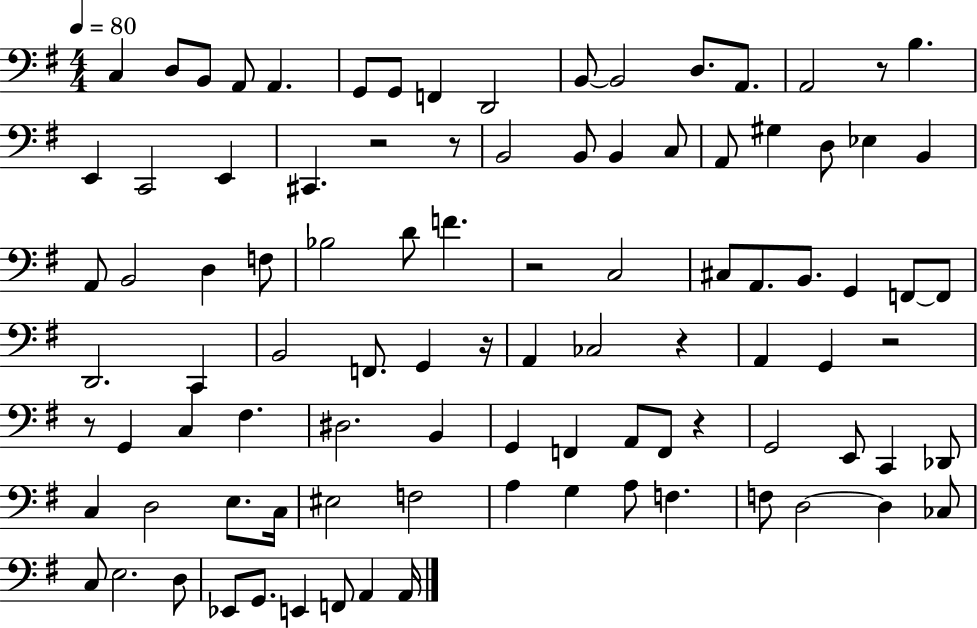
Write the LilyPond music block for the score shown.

{
  \clef bass
  \numericTimeSignature
  \time 4/4
  \key g \major
  \tempo 4 = 80
  c4 d8 b,8 a,8 a,4. | g,8 g,8 f,4 d,2 | b,8~ b,2 d8. a,8. | a,2 r8 b4. | \break e,4 c,2 e,4 | cis,4. r2 r8 | b,2 b,8 b,4 c8 | a,8 gis4 d8 ees4 b,4 | \break a,8 b,2 d4 f8 | bes2 d'8 f'4. | r2 c2 | cis8 a,8. b,8. g,4 f,8~ f,8 | \break d,2. c,4 | b,2 f,8. g,4 r16 | a,4 ces2 r4 | a,4 g,4 r2 | \break r8 g,4 c4 fis4. | dis2. b,4 | g,4 f,4 a,8 f,8 r4 | g,2 e,8 c,4 des,8 | \break c4 d2 e8. c16 | eis2 f2 | a4 g4 a8 f4. | f8 d2~ d4 ces8 | \break c8 e2. d8 | ees,8 g,8. e,4 f,8 a,4 a,16 | \bar "|."
}